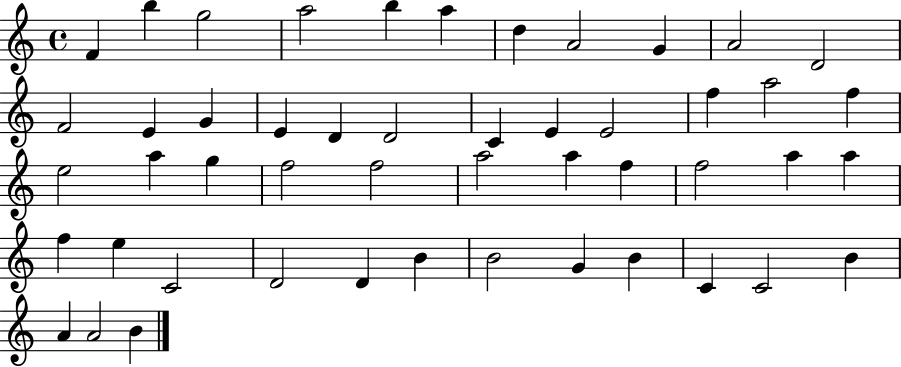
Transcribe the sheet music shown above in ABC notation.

X:1
T:
M:C
L:1/8
K:C
F2 b2 g4 | a4 b2 a2 | d2 A4 G2 | A4 D4 |
F4 E2 G2 | E2 D2 D4 | C2 E2 E4 | f2 a4 f2 |
e4 a2 g2 | f4 f4 | a4 a2 f2 | f4 a2 a2 |
f2 e2 C4 | D4 D2 B2 | B4 G2 B2 | C2 C4 B2 |
A2 A4 B2 |]